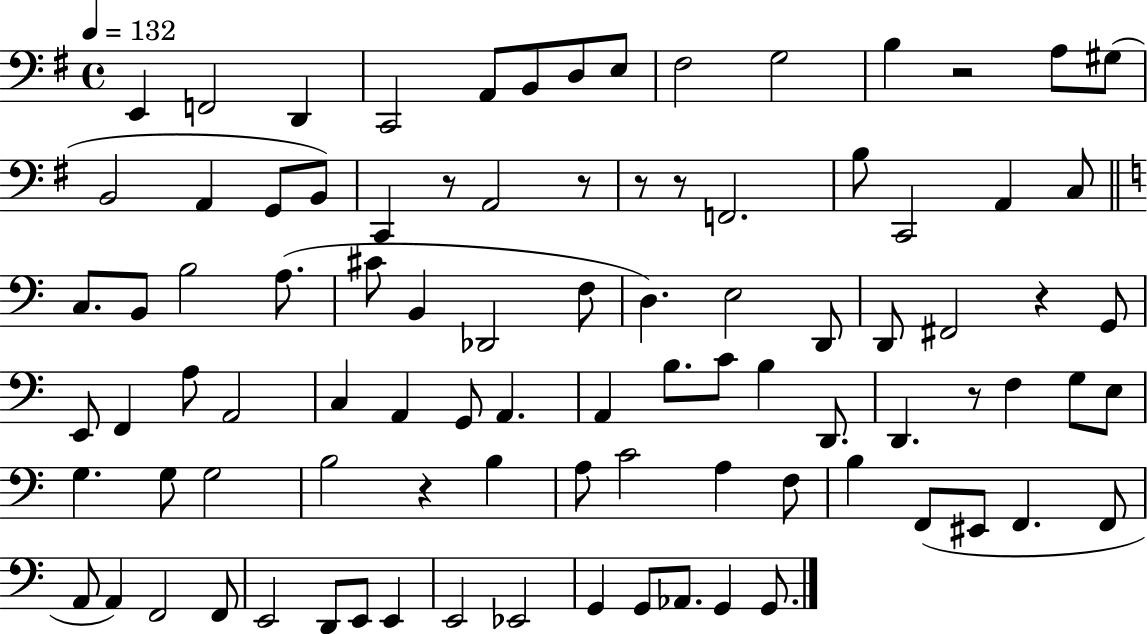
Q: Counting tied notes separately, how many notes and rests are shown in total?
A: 92